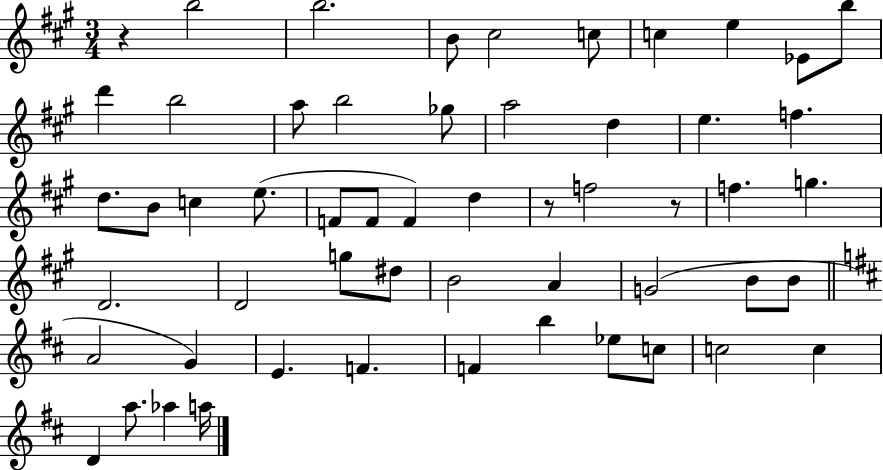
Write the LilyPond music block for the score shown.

{
  \clef treble
  \numericTimeSignature
  \time 3/4
  \key a \major
  r4 b''2 | b''2. | b'8 cis''2 c''8 | c''4 e''4 ees'8 b''8 | \break d'''4 b''2 | a''8 b''2 ges''8 | a''2 d''4 | e''4. f''4. | \break d''8. b'8 c''4 e''8.( | f'8 f'8 f'4) d''4 | r8 f''2 r8 | f''4. g''4. | \break d'2. | d'2 g''8 dis''8 | b'2 a'4 | g'2( b'8 b'8 | \break \bar "||" \break \key b \minor a'2 g'4) | e'4. f'4. | f'4 b''4 ees''8 c''8 | c''2 c''4 | \break d'4 a''8. aes''4 a''16 | \bar "|."
}